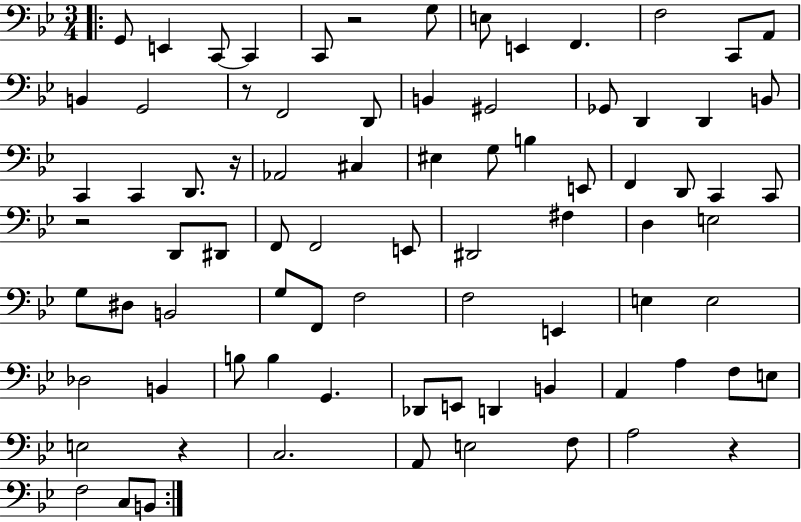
{
  \clef bass
  \numericTimeSignature
  \time 3/4
  \key bes \major
  \repeat volta 2 { \bar ".|:" g,8 e,4 c,8~ c,4 | c,8 r2 g8 | e8 e,4 f,4. | f2 c,8 a,8 | \break b,4 g,2 | r8 f,2 d,8 | b,4 gis,2 | ges,8 d,4 d,4 b,8 | \break c,4 c,4 d,8. r16 | aes,2 cis4 | eis4 g8 b4 e,8 | f,4 d,8 c,4 c,8 | \break r2 d,8 dis,8 | f,8 f,2 e,8 | dis,2 fis4 | d4 e2 | \break g8 dis8 b,2 | g8 f,8 f2 | f2 e,4 | e4 e2 | \break des2 b,4 | b8 b4 g,4. | des,8 e,8 d,4 b,4 | a,4 a4 f8 e8 | \break e2 r4 | c2. | a,8 e2 f8 | a2 r4 | \break f2 c8 b,8 | }
}